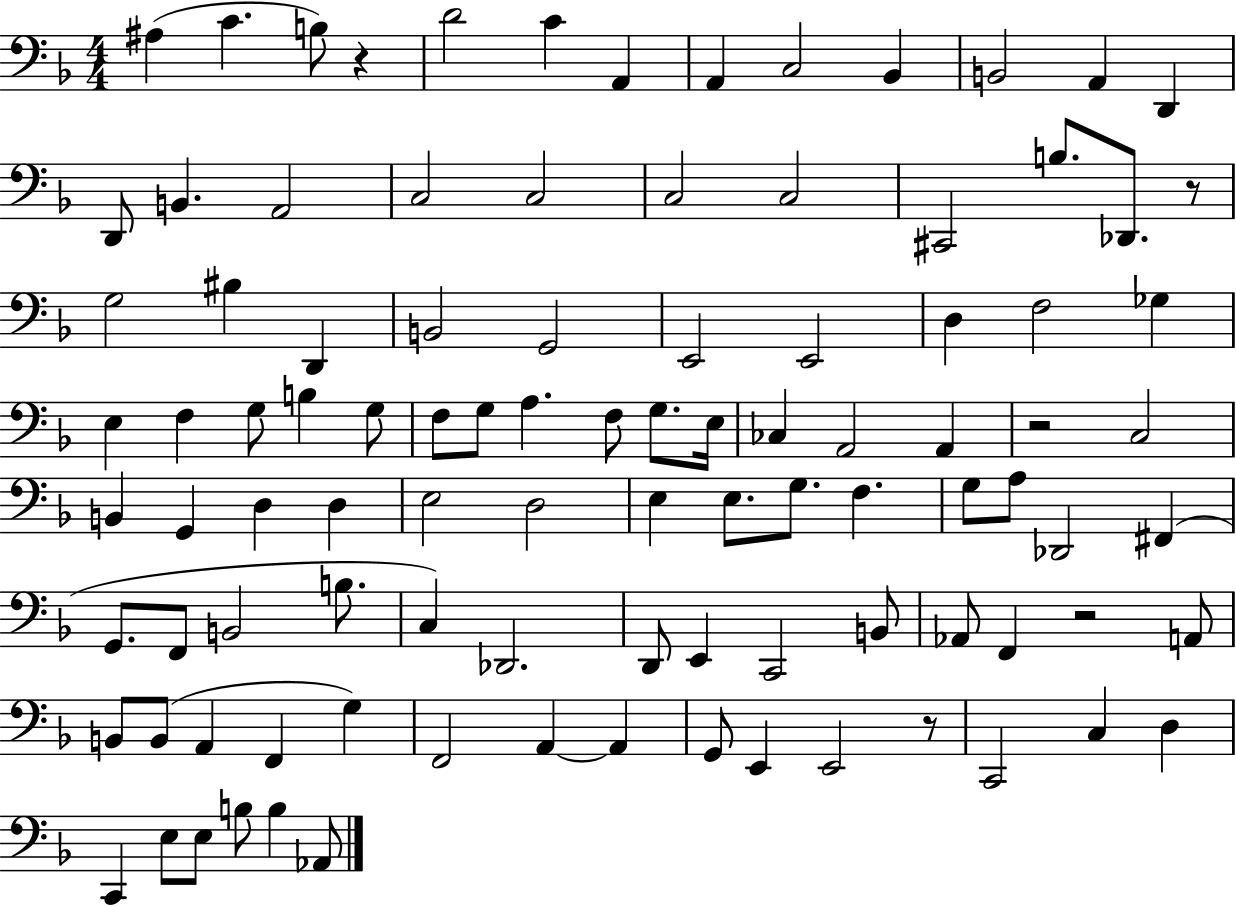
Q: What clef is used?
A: bass